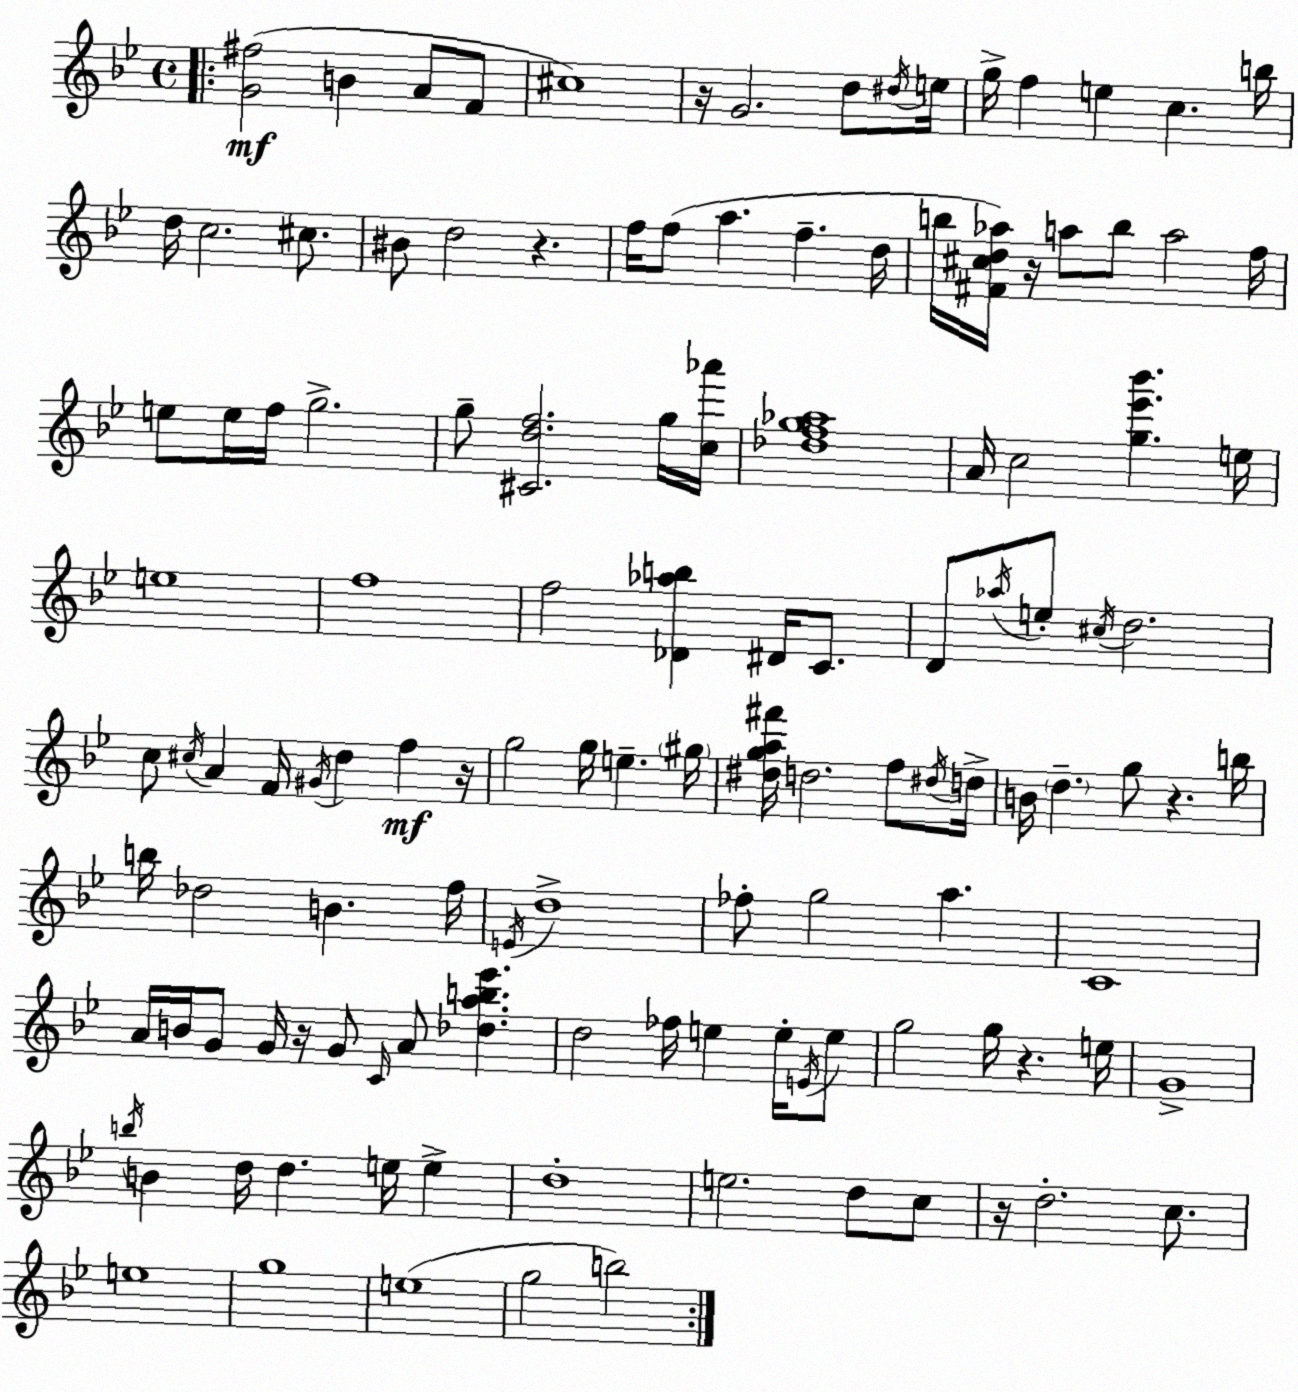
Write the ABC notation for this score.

X:1
T:
M:C
L:1/8
K:Bb
|: (!mf![G^f]4 =B2 A =F | ^c8) | z/2 G6 d {/^d/2} =e/2 | !accent!g/2 f2 =e2 c3 =b/2 |
d/2 c6 ^c3/2 | ^B d4 z3 | f/2 (f a3 !tenuto!f3 d/2 | =b/2 [^F^cd_a]/2) z/2 =a =b =a4 =f/2 |
=e =e/2 f/2 !accent!g6 | !tenuto!g [^Cdf]6 g/2 [=c_a']/2 | [_dfg_a]8 | A/2 c4 [ge'b']3 =e/2 |
=e8 | f8 | f4 [_D_a=b]2 ^D/2 C3/2 | D {/_a/2} .=e {/^c/2} d6 |
c {/^c/2} A2 F/2 {/^G/2} d2 !mf!f2 z/2 | g4 g/2 !tenuto!=e3 ^g/2 | [^dga^f']/2 =d6 =f {/^d/2} !accent!=d/2 | =B/2 !tenuto!d3 g z3 =b/2 |
=b/2 _d4 =B3 f/2 | {/=E/2} !accent!d8 | ._f g4 a3 | C8 |
A/2 =B/2 G G/2 z/2 G {C/2} A [_da=be']3 | d4 _f/2 =e2 .=e/2 {/=E/2} =e | g4 g/2 z3 =e/2 | !accent!G8 |
{/=b/2} =B2 d/2 d3 =e/2 !accent!=e2 | .d8 | =e6 d c | z/2 .d6 c3/2 |
=e8 | g8 | (=e8 | g4 =b4) :|